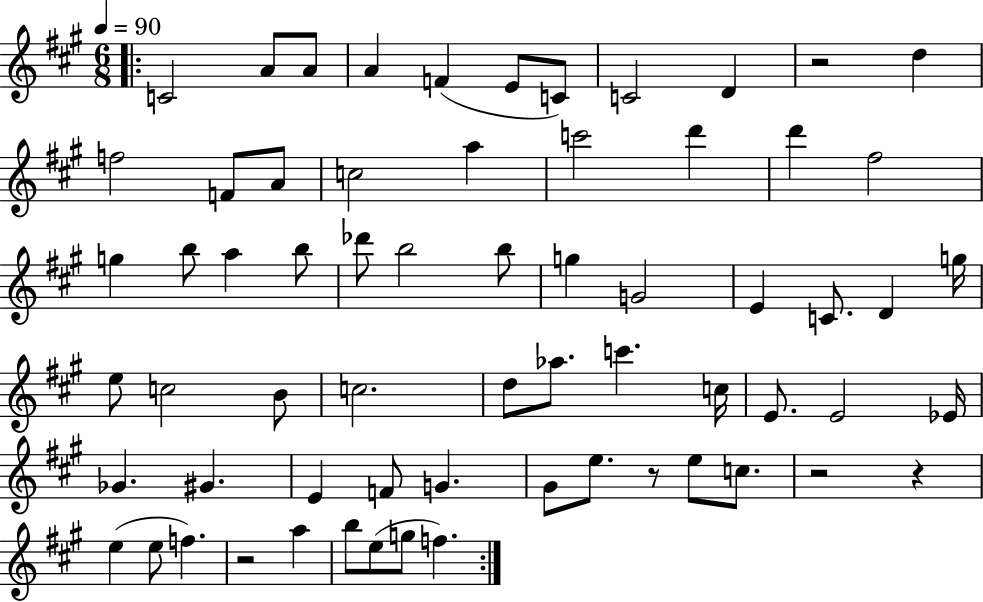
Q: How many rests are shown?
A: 5